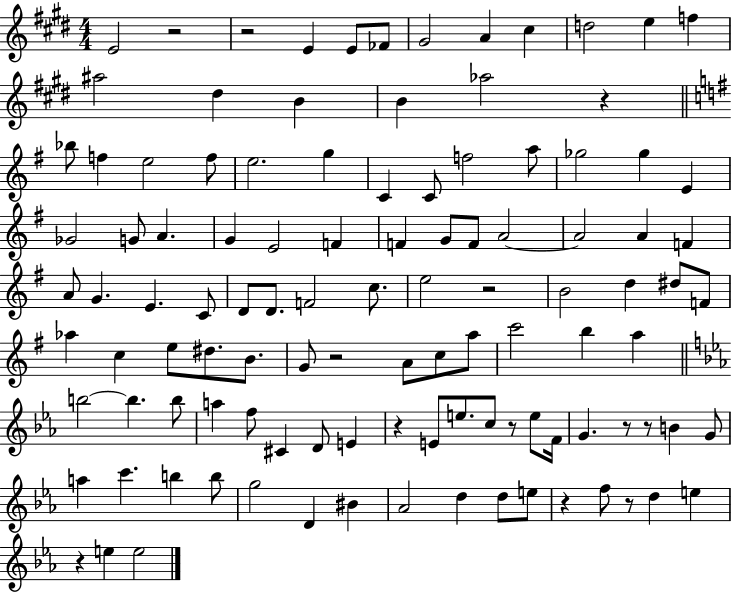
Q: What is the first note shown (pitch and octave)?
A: E4